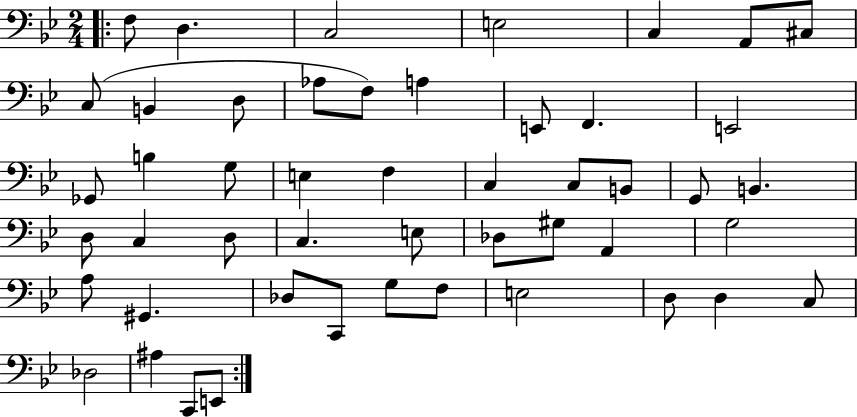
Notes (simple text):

F3/e D3/q. C3/h E3/h C3/q A2/e C#3/e C3/e B2/q D3/e Ab3/e F3/e A3/q E2/e F2/q. E2/h Gb2/e B3/q G3/e E3/q F3/q C3/q C3/e B2/e G2/e B2/q. D3/e C3/q D3/e C3/q. E3/e Db3/e G#3/e A2/q G3/h A3/e G#2/q. Db3/e C2/e G3/e F3/e E3/h D3/e D3/q C3/e Db3/h A#3/q C2/e E2/e